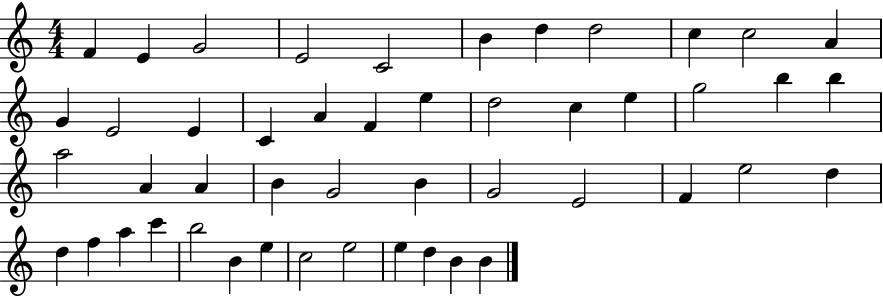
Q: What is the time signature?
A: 4/4